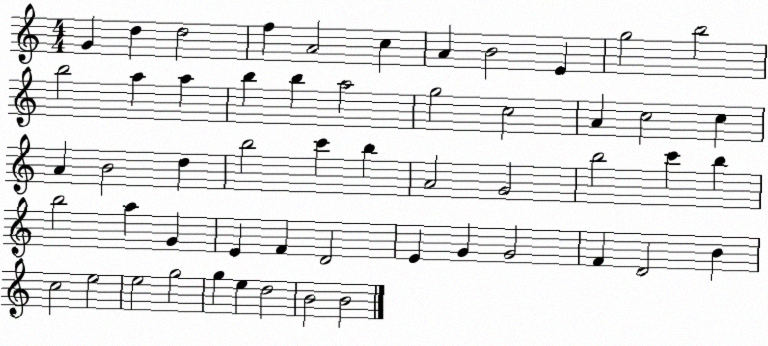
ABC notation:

X:1
T:
M:4/4
L:1/8
K:C
G2 d2 d4 | f2 A4 c2 | A2 B4 E2 | g4 b4 |
b4 a2 a2 | b2 b2 a4 | g4 c4 | A2 c4 c2 |
A2 B4 d2 | b4 c'2 b2 | A4 G4 | b4 c'2 b2 |
b4 a2 G2 | E2 F2 D4 | E2 G2 G4 | F2 D4 B2 |
c4 e4 | e4 g4 | g2 e2 d4 | B4 B4 |]